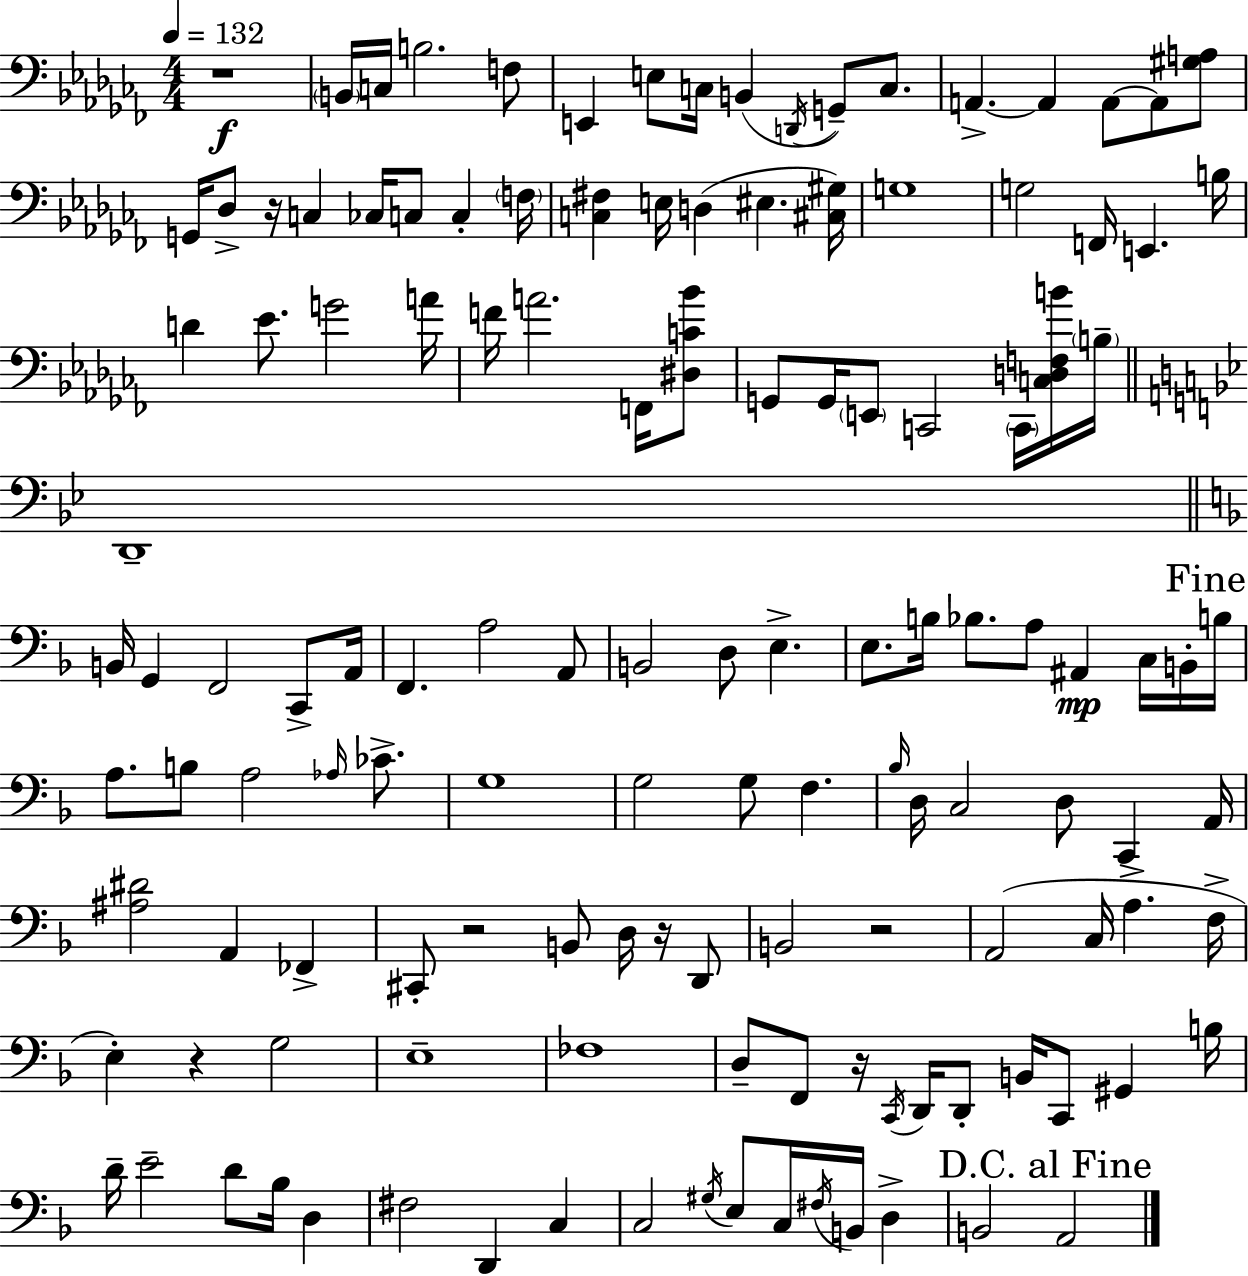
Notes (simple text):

R/w B2/s C3/s B3/h. F3/e E2/q E3/e C3/s B2/q {D2/s} G2/e C3/e. A2/q. A2/q A2/e A2/e [G#3,A3]/e G2/s Db3/e R/s C3/q Cb3/s C3/e C3/q F3/s [C3,F#3]/q E3/s D3/q E#3/q. [C#3,G#3]/s G3/w G3/h F2/s E2/q. B3/s D4/q Eb4/e. G4/h A4/s F4/s A4/h. F2/s [D#3,C4,Bb4]/e G2/e G2/s E2/e C2/h C2/s [C3,D3,F3,B4]/s B3/s D2/w B2/s G2/q F2/h C2/e A2/s F2/q. A3/h A2/e B2/h D3/e E3/q. E3/e. B3/s Bb3/e. A3/e A#2/q C3/s B2/s B3/s A3/e. B3/e A3/h {Ab3/s} Cb4/e. G3/w G3/h G3/e F3/q. {Bb3/s} D3/s C3/h D3/e C2/q A2/s [A#3,D#4]/h A2/q Fb2/q C#2/e R/h B2/e D3/s R/s D2/e B2/h R/h A2/h C3/s A3/q. F3/s E3/q R/q G3/h E3/w Fb3/w D3/e F2/e R/s {C2/s} D2/s D2/e B2/s C2/e G#2/q B3/s D4/s E4/h D4/e Bb3/s D3/q F#3/h D2/q C3/q C3/h {G#3/s} E3/e C3/s {F#3/s} B2/s D3/q B2/h A2/h